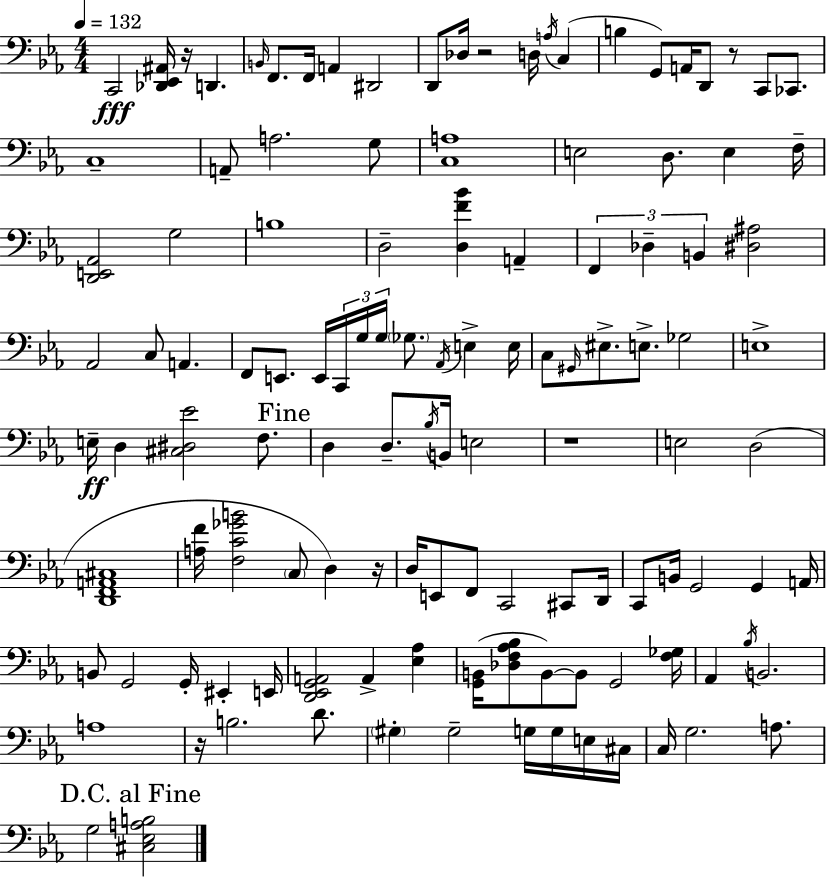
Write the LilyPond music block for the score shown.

{
  \clef bass
  \numericTimeSignature
  \time 4/4
  \key c \minor
  \tempo 4 = 132
  c,2\fff <des, ees, ais,>16 r16 d,4. | \grace { b,16 } f,8. f,16 a,4 dis,2 | d,8 des16 r2 d16 \acciaccatura { a16 } c4( | b4 g,8) a,16 d,8 r8 c,8 ces,8. | \break c1-- | a,8-- a2. g8 | <c a>1 | e2 d8. e4 f16-- | \break <d, e, aes,>2 g2 | b1 | d2-- <d f' bes'>4 a,4-- | \tuplet 3/2 { f,4 des4-- b,4 } <dis ais>2 | \break aes,2 c8 a,4. | f,8 e,8. e,16 \tuplet 3/2 { c,16 g16 g16 } \parenthesize ges8. \acciaccatura { aes,16 } e4-> e16 | c8 \grace { gis,16 } eis8.-> e8.-> ges2 | e1-> | \break e16--\ff d4 <cis dis ees'>2 f8. | \once \override Score.RehearsalMark.break-visibility = #begin-of-line-invisible \once \override Score.RehearsalMark.self-alignment-X = #RIGHT \mark "Fine" d4 d8.-- \acciaccatura { bes16 } b,16 e2 | r1 | e2 d2( | \break <d, f, a, cis>1 | <a f'>16 <f c' ges' b'>2 \parenthesize c8 d4) r16 | d16 e,8 f,8 c,2 cis,8 d,16 | c,8 b,16 g,2 g,4 a,16 | \break b,8 g,2 g,16-. eis,4-. e,16 | <d, ees, g, a,>2 a,4-> <ees aes>4 | <g, b,>16( <des f aes bes>8 b,8~) b,8 g,2 <f ges>16 | aes,4 \acciaccatura { bes16 } b,2. | \break a1 | r16 b2. d'8. | \parenthesize gis4-. gis2-- g16 g16 e16 cis16 | c16 g2. a8. | \break g2 <cis ees a b>2 | \once \override Score.RehearsalMark.break-visibility = #begin-of-line-invisible \once \override Score.RehearsalMark.self-alignment-X = #RIGHT \mark "D.C. al Fine" \bar "|."
}